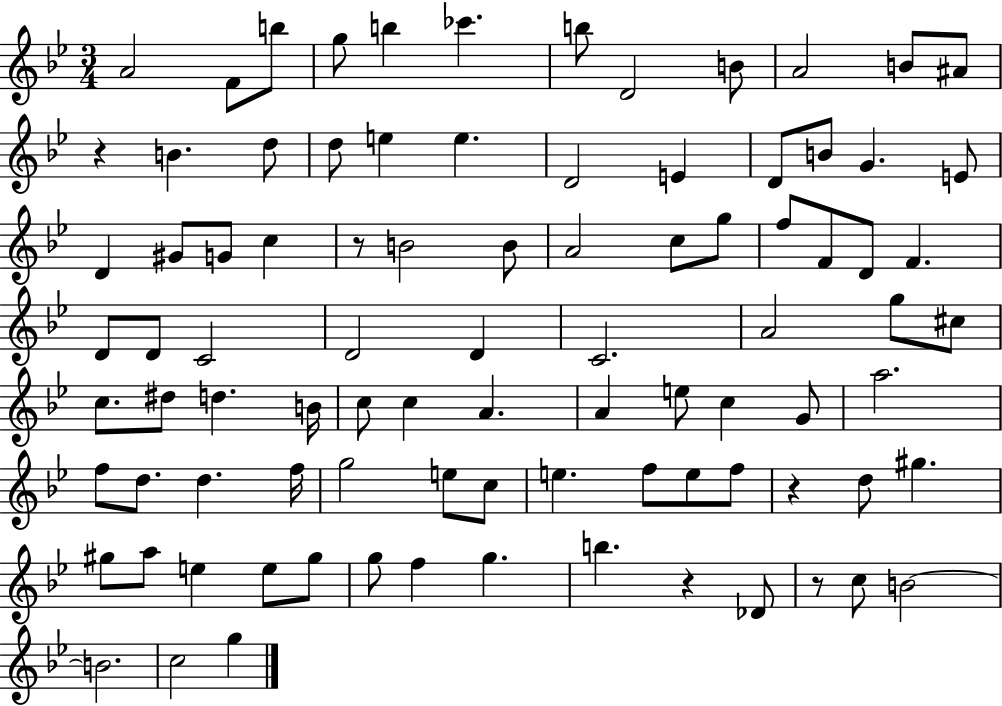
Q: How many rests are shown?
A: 5